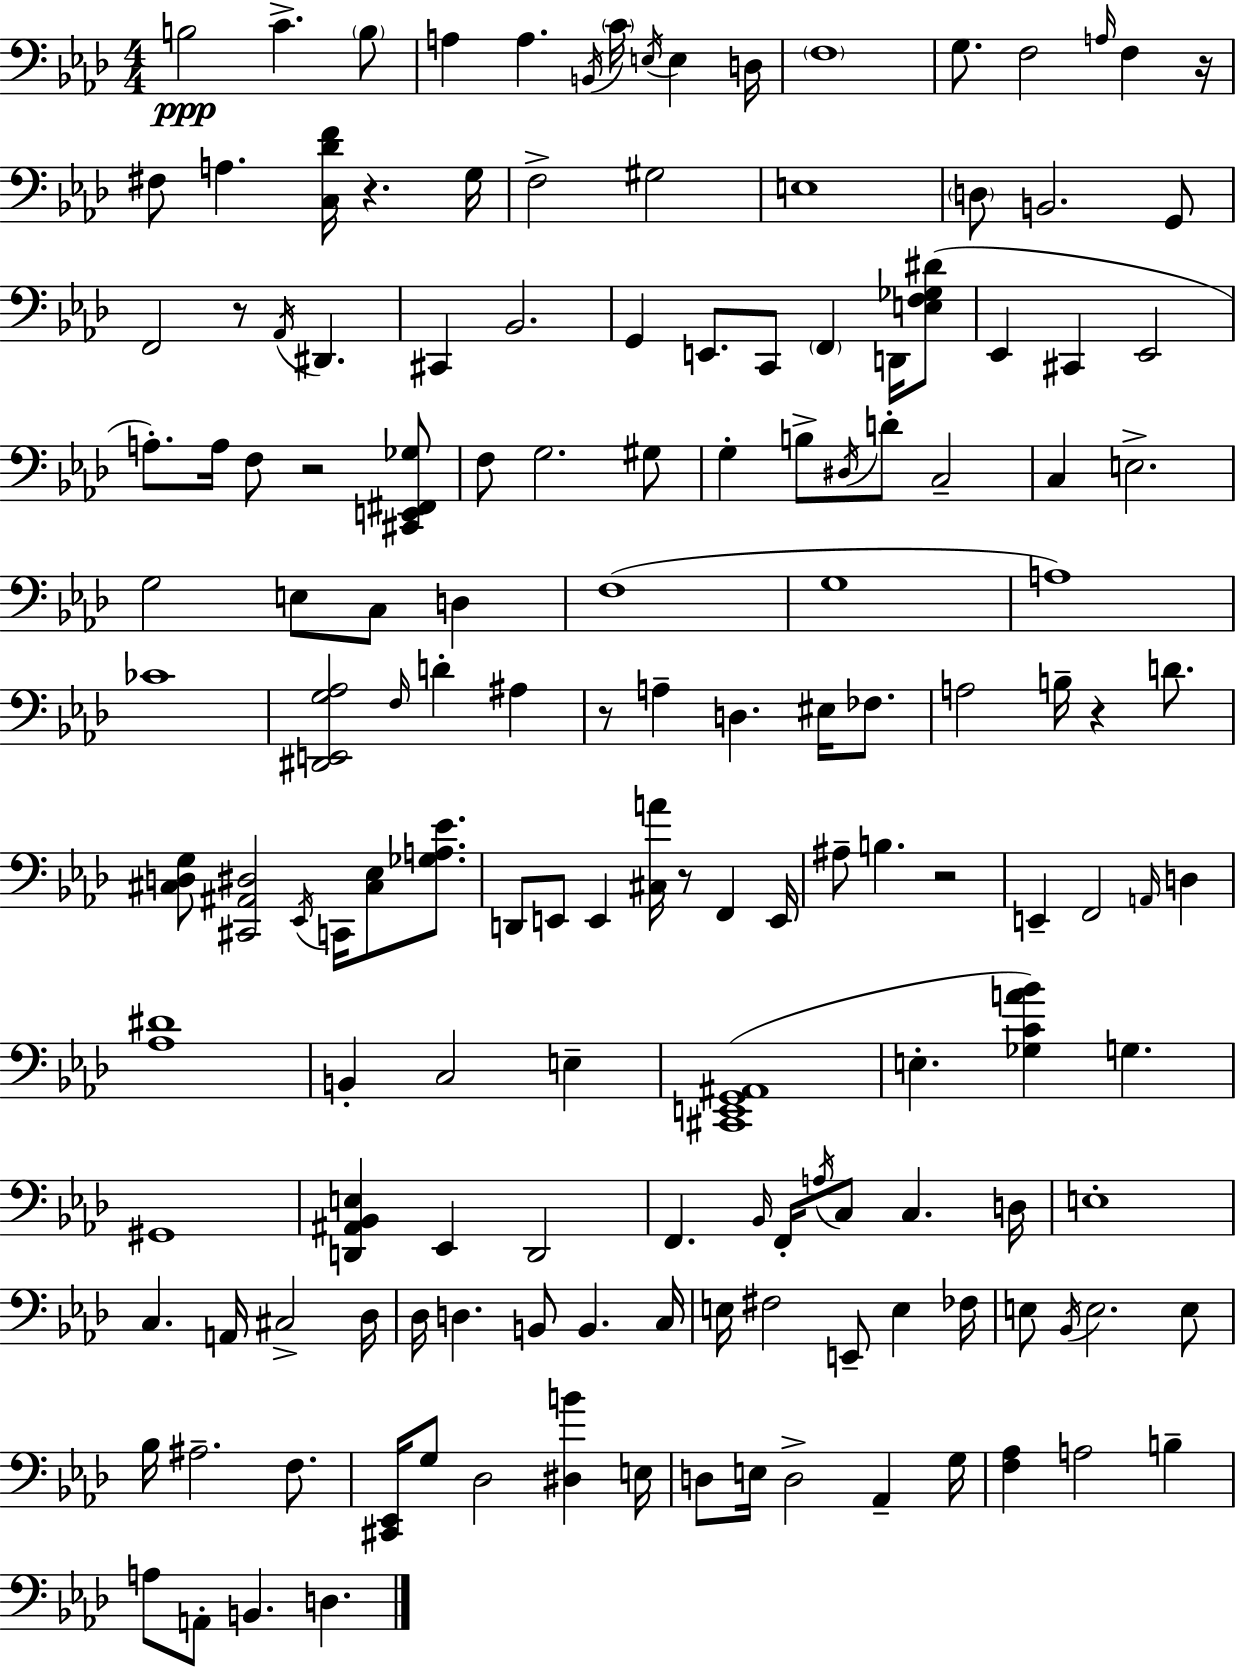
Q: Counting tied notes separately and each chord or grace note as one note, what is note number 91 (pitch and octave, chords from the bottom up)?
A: [Ab3,D#4]